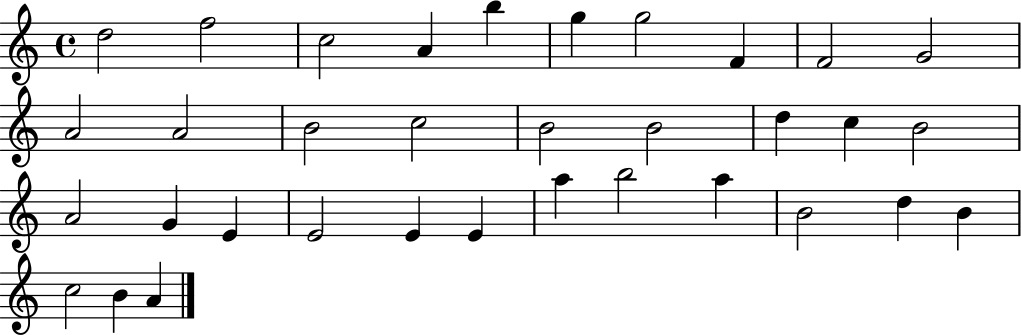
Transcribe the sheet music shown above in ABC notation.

X:1
T:
M:C
L:1/8
K:C
d4 f4 | c4 A2 b2 | g2 g4 F2 | F4 G4 |
A4 A4 | B4 c4 | B4 B4 | d2 c2 B4 |
A4 G2 E2 | E4 E2 E2 | a2 b4 a2 | B4 d2 B2 |
c4 B2 A2 |]